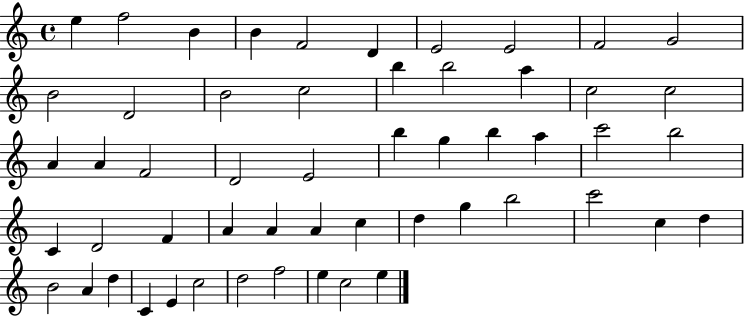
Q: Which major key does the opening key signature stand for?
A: C major